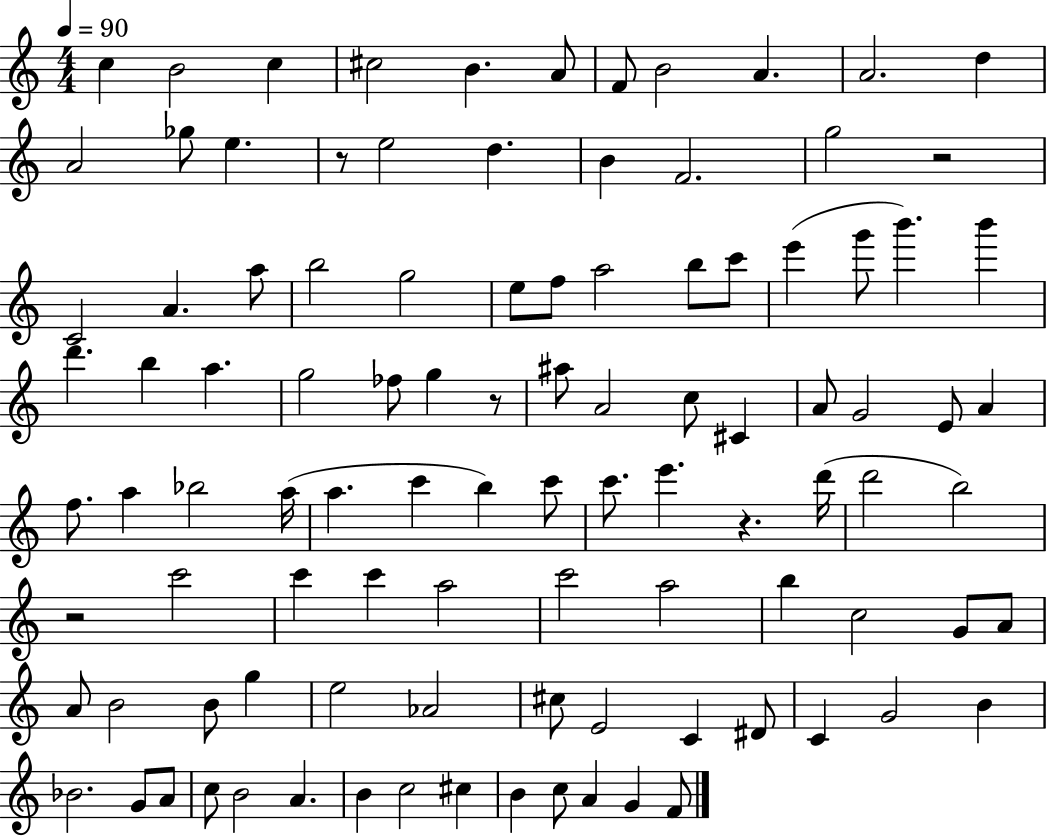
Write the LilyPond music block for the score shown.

{
  \clef treble
  \numericTimeSignature
  \time 4/4
  \key c \major
  \tempo 4 = 90
  c''4 b'2 c''4 | cis''2 b'4. a'8 | f'8 b'2 a'4. | a'2. d''4 | \break a'2 ges''8 e''4. | r8 e''2 d''4. | b'4 f'2. | g''2 r2 | \break c'2 a'4. a''8 | b''2 g''2 | e''8 f''8 a''2 b''8 c'''8 | e'''4( g'''8 b'''4.) b'''4 | \break d'''4. b''4 a''4. | g''2 fes''8 g''4 r8 | ais''8 a'2 c''8 cis'4 | a'8 g'2 e'8 a'4 | \break f''8. a''4 bes''2 a''16( | a''4. c'''4 b''4) c'''8 | c'''8. e'''4. r4. d'''16( | d'''2 b''2) | \break r2 c'''2 | c'''4 c'''4 a''2 | c'''2 a''2 | b''4 c''2 g'8 a'8 | \break a'8 b'2 b'8 g''4 | e''2 aes'2 | cis''8 e'2 c'4 dis'8 | c'4 g'2 b'4 | \break bes'2. g'8 a'8 | c''8 b'2 a'4. | b'4 c''2 cis''4 | b'4 c''8 a'4 g'4 f'8 | \break \bar "|."
}